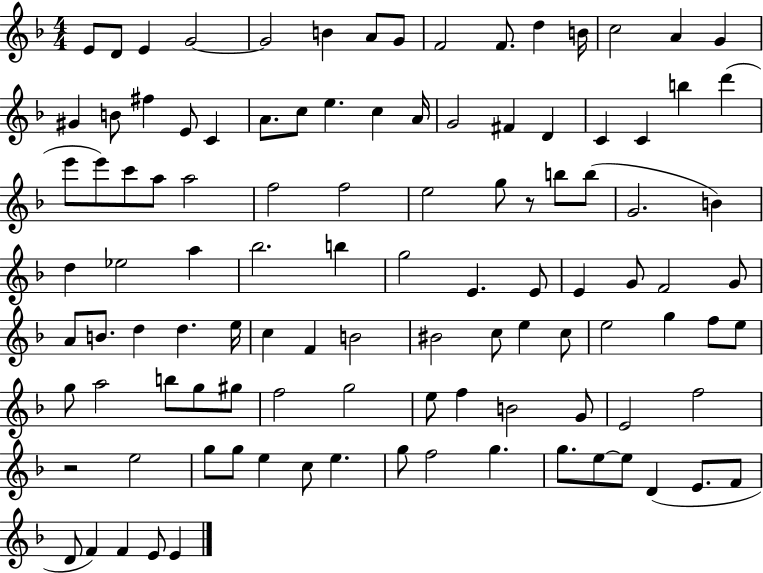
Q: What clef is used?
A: treble